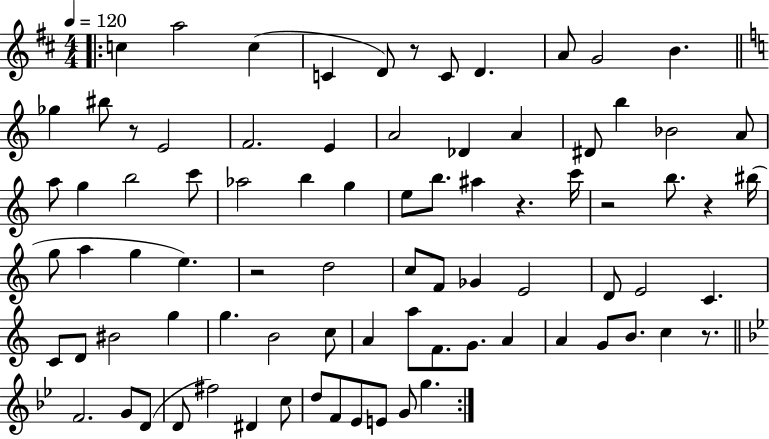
C5/q A5/h C5/q C4/q D4/e R/e C4/e D4/q. A4/e G4/h B4/q. Gb5/q B#5/e R/e E4/h F4/h. E4/q A4/h Db4/q A4/q D#4/e B5/q Bb4/h A4/e A5/e G5/q B5/h C6/e Ab5/h B5/q G5/q E5/e B5/e. A#5/q R/q. C6/s R/h B5/e. R/q B#5/s G5/e A5/q G5/q E5/q. R/h D5/h C5/e F4/e Gb4/q E4/h D4/e E4/h C4/q. C4/e D4/e B#4/h G5/q G5/q. B4/h C5/e A4/q A5/e F4/e. G4/e. A4/q A4/q G4/e B4/e. C5/q R/e. F4/h. G4/e D4/e D4/e F#5/h D#4/q C5/e D5/e F4/e Eb4/e E4/e G4/e G5/q.